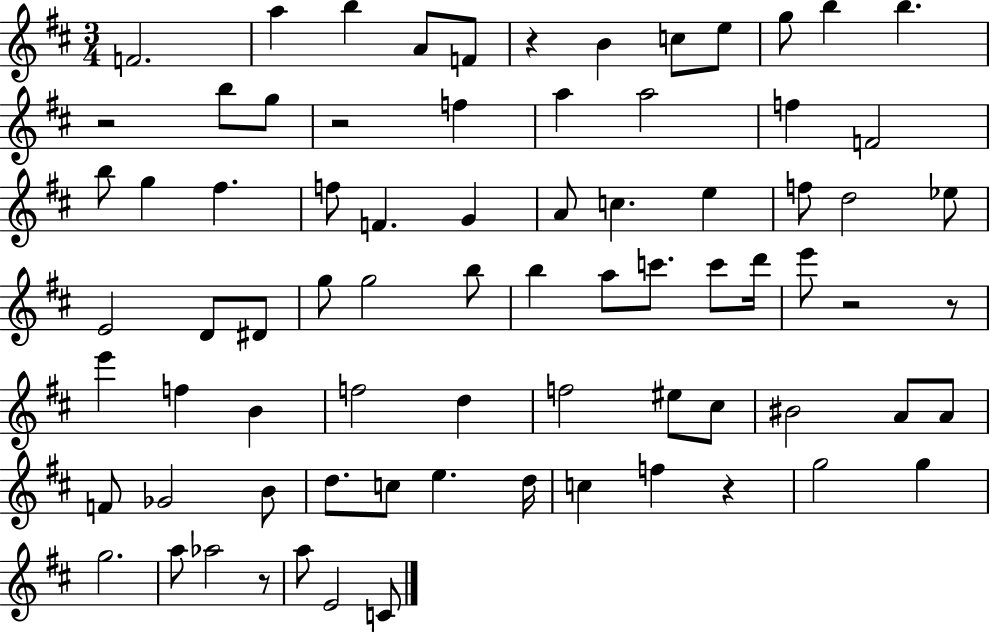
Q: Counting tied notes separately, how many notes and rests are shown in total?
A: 77